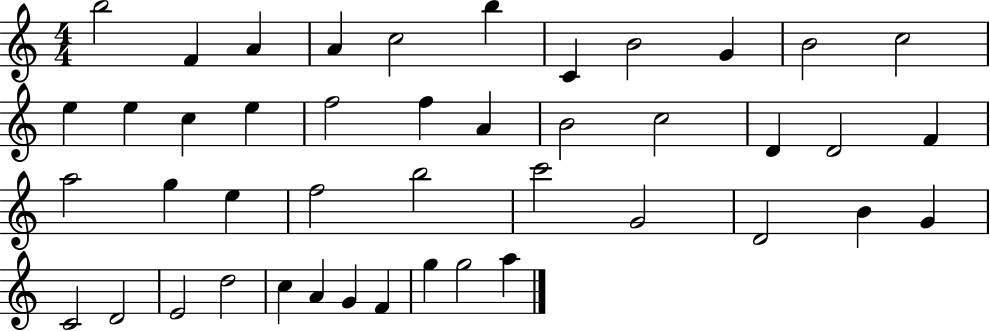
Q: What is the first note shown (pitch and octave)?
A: B5